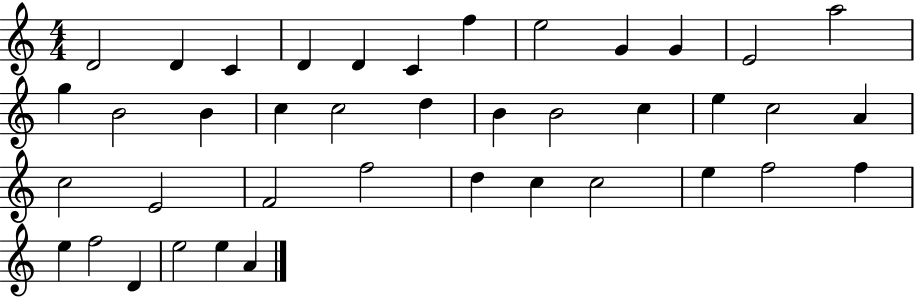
{
  \clef treble
  \numericTimeSignature
  \time 4/4
  \key c \major
  d'2 d'4 c'4 | d'4 d'4 c'4 f''4 | e''2 g'4 g'4 | e'2 a''2 | \break g''4 b'2 b'4 | c''4 c''2 d''4 | b'4 b'2 c''4 | e''4 c''2 a'4 | \break c''2 e'2 | f'2 f''2 | d''4 c''4 c''2 | e''4 f''2 f''4 | \break e''4 f''2 d'4 | e''2 e''4 a'4 | \bar "|."
}